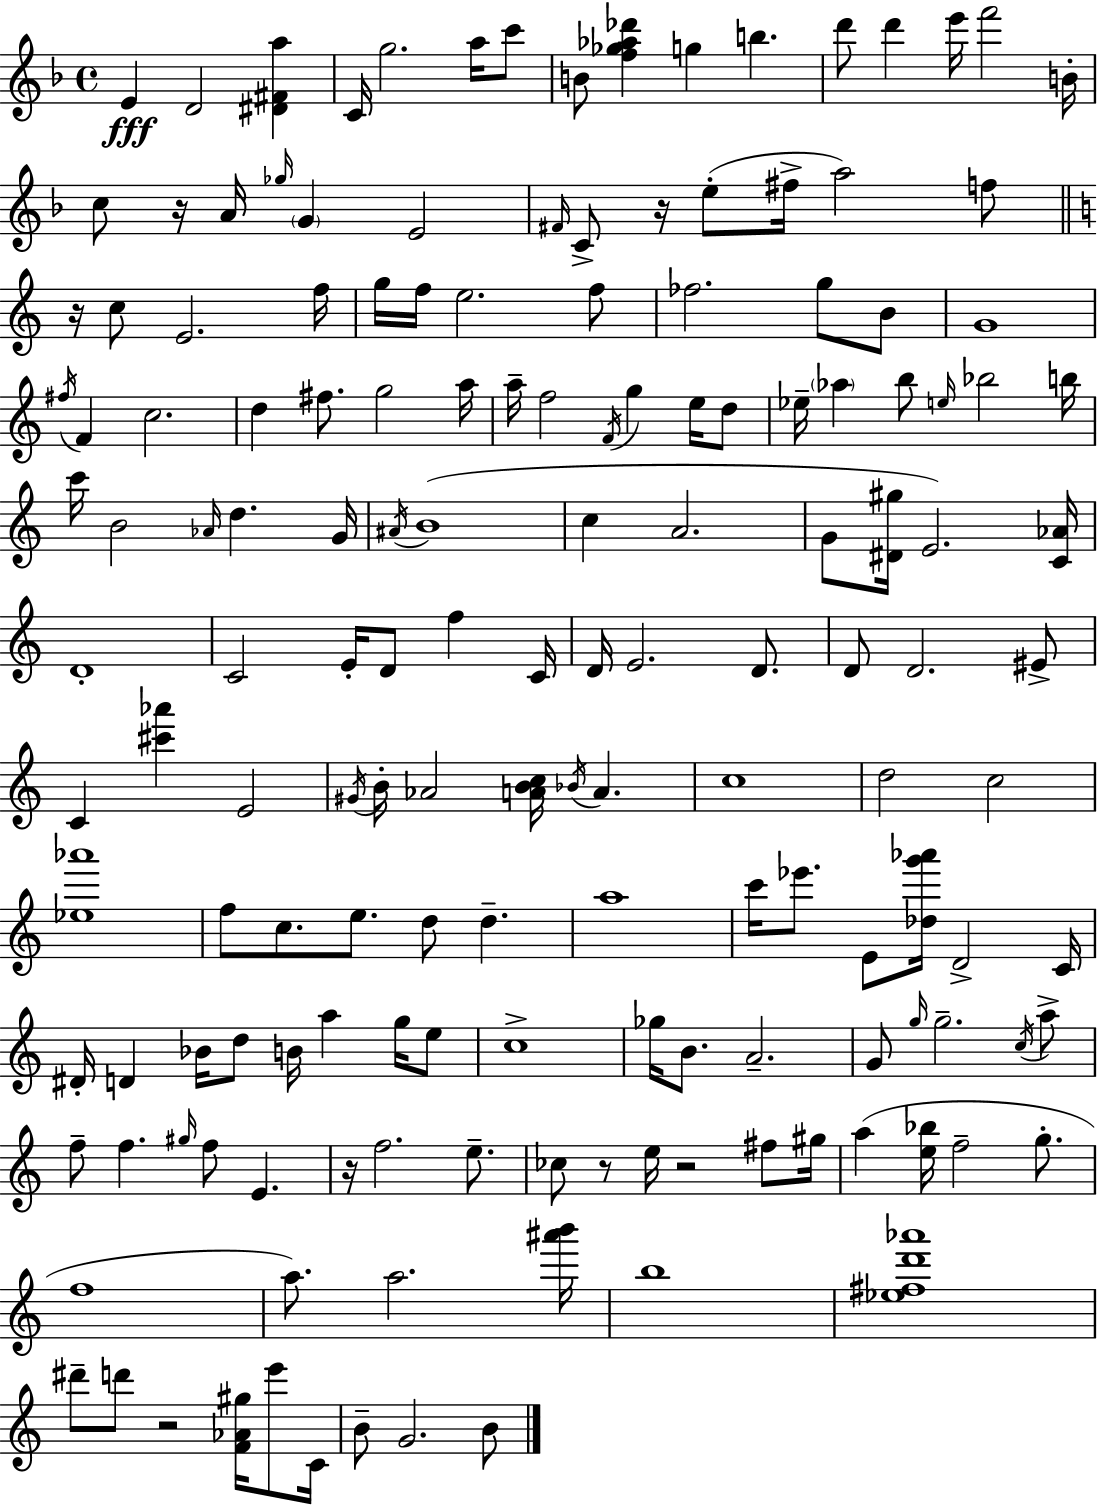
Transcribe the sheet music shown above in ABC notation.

X:1
T:
M:C
L:1/8
K:F
!fff!E2 D4 [^D^Fa]2 | C/2 g6 a/2 c' | =B [f_g_a_d']2 =g2 =b3 | d' d'2 e'/2 f'4 .=B/2 |
c z/2 A/2 {_g/2} =G2 E4 | {^F/2} !accent!C z/2 (.e !accent!^f/2 a4) =f ||
K:C
z/2 c E6 f/2 | g/2 f/2 e6 f | _f6 g B | G8 |
{/^f/2} =F2 c6 | d2 ^f3/2 g4 a/2 | !tenuto!a/2 f4 {/F/2} g2 e/2 d | !tenuto!_e/2 _a2 b {=e/2} _b4 =b/2 |
c'/2 B4 {_A/2} d3 G/2 | {/^A/2} (B8 | c2 A6 | G [^D^g]/2 E6) [C_A]/2 |
.D8 | C4 .E/2 D f2 C/2 | D/2 E6 D3/2 | D D6 !accent!^E |
C2 [^c'_a']2 E4 | {/^G/2} .B/2 _A4 [=ABc]/2 {/_B/2} =A3 | c8 | d4 c4 |
[_e_a']8 | f c3/2 e3/2 d !tenuto!d3 | a8 | c'/2 _e'3/2 =E [_dg'_a']/2 !accent!=D4 C/2 |
.^D/2 =D2 _B/2 =d =B/2 a2 g/2 e | !accent!c8 | _g/2 B3/2 !tenuto!A6 | G {g/2} !tenuto!g6 {/c/2} !accent!a |
!tenuto!f f3 {^g/2} f E3 | z/2 f6 !tenuto!e3/2 | _c z e/2 z4 ^f ^g/2 | (a2 [e_b]/2 !tenuto!f4 .g3/2 |
f8 | a3/2) a6 [^a'b']/2 | b8 | [_e^fd'_a']8 |
!tenuto!^d' =d' z4 [F_A^g]/2 e' C/2 | !tenuto!B G6 B |]